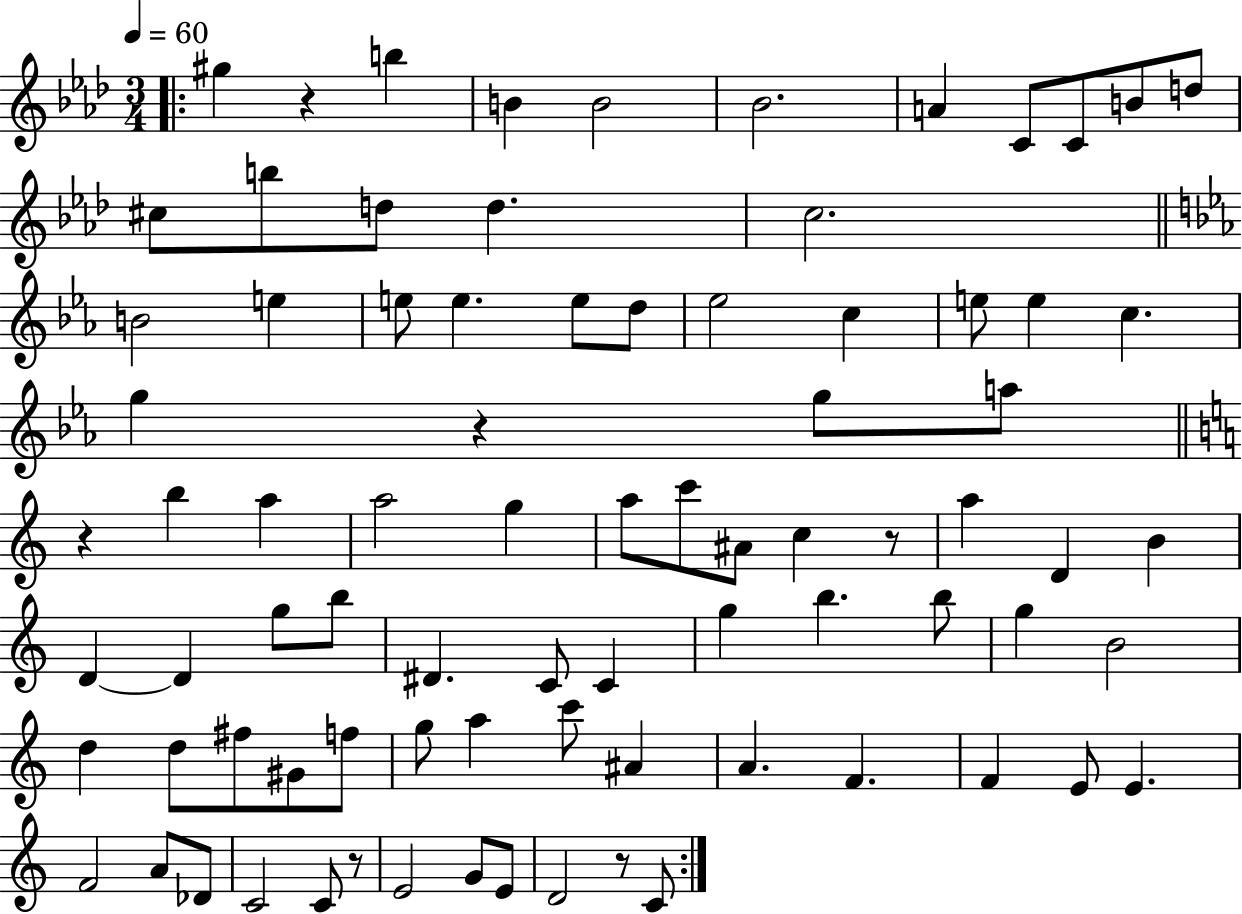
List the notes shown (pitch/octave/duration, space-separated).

G#5/q R/q B5/q B4/q B4/h Bb4/h. A4/q C4/e C4/e B4/e D5/e C#5/e B5/e D5/e D5/q. C5/h. B4/h E5/q E5/e E5/q. E5/e D5/e Eb5/h C5/q E5/e E5/q C5/q. G5/q R/q G5/e A5/e R/q B5/q A5/q A5/h G5/q A5/e C6/e A#4/e C5/q R/e A5/q D4/q B4/q D4/q D4/q G5/e B5/e D#4/q. C4/e C4/q G5/q B5/q. B5/e G5/q B4/h D5/q D5/e F#5/e G#4/e F5/e G5/e A5/q C6/e A#4/q A4/q. F4/q. F4/q E4/e E4/q. F4/h A4/e Db4/e C4/h C4/e R/e E4/h G4/e E4/e D4/h R/e C4/e